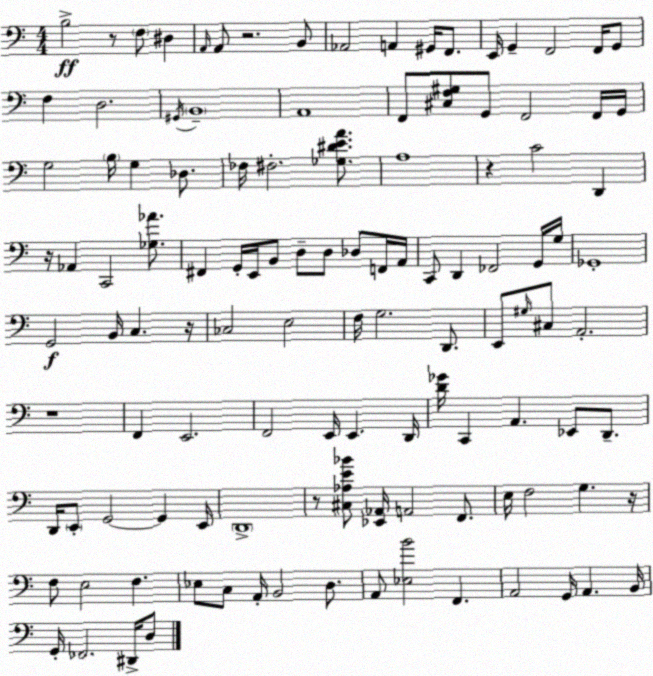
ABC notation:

X:1
T:
M:4/4
L:1/8
K:Am clef=bass
!ff!!accent!B,4 z F, ^D,2 | {A,,/2} A,, z6 B,, | _A,,4 =A,,2 ^G,,/2 F,,3/2 | E,,/2 !tenuto!G,,2 F,,4 F,,/2 G,, |
F,2 D,6 | {/^G,,/2} !tenuto!B,,8 | A,,8 | F,, [^C,F,^G,] =G,, F,,4 F,,/2 =G,,/2 |
G,4 B,/2 G,2 _D,3/2 | _F,/2 .^F,6 [_G,^DEA]3/2 | A,8 | z2 C4 D,,2 |
z/2 _A,,2 C,,4 [_G,_A]3/2 | ^F,,2 .G,,/2 E,,/2 B,, !tenuto!D, D, _D, =F,,/2 A,,/2 | C,, D,,2 _F,,4 G,,/2 G,/2 | ._G,,8 |
!f!G,,4 B,,/2 C,3 z/2 | _C,4 E,4 | F,/2 G,6 D,,3/2 | E,, {^G,/2} ^C, .A,,6 |
z8 | F,,2 E,,6 | F,,4 E,,/2 E,,3 D,,/2 | [D_G]/2 C,,2 A,,3 _E,, !tenuto!D,,3/2 |
D,,/2 .E,, G,,4- G,,2 E,,/2 | !accent!D,,8 | z [^C,_A,E_B] [_E,,_A,,]/2 =A,,4 F,,3/2 | E,/2 F,4 G,3 z/2 |
F, E,4 F,3 | _E, C, .A,,/2 B,,4 D,3/2 | A,, [_E,B]4 F,,3 | A,,4 G,,/2 A,,3 B,,/2 |
.G,,/2 _F,,6 !accent!^D,,/2 =D, |]